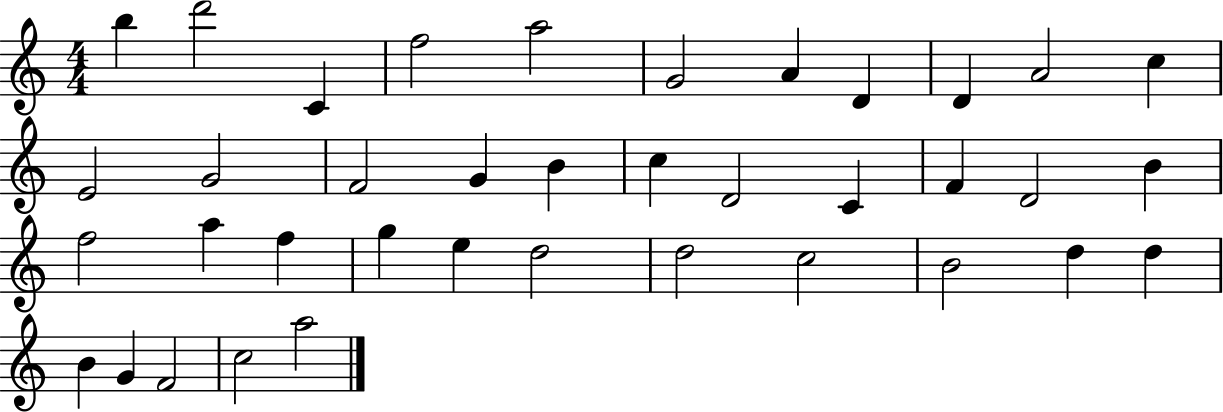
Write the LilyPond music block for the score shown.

{
  \clef treble
  \numericTimeSignature
  \time 4/4
  \key c \major
  b''4 d'''2 c'4 | f''2 a''2 | g'2 a'4 d'4 | d'4 a'2 c''4 | \break e'2 g'2 | f'2 g'4 b'4 | c''4 d'2 c'4 | f'4 d'2 b'4 | \break f''2 a''4 f''4 | g''4 e''4 d''2 | d''2 c''2 | b'2 d''4 d''4 | \break b'4 g'4 f'2 | c''2 a''2 | \bar "|."
}